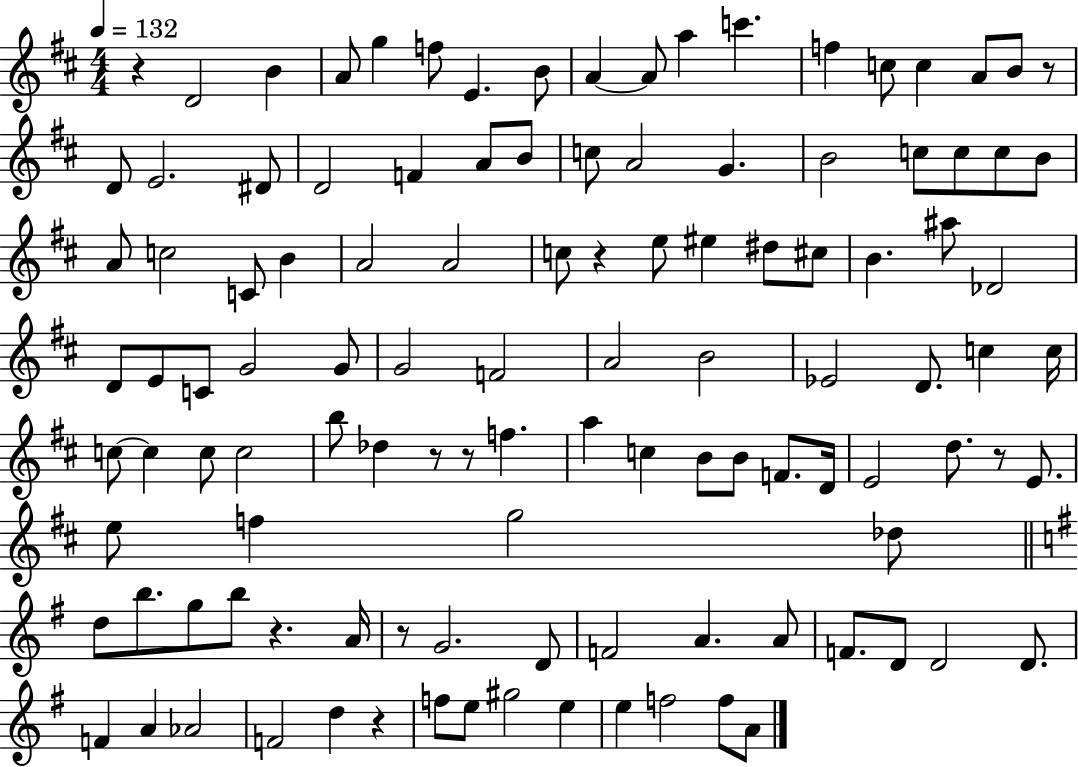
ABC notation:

X:1
T:
M:4/4
L:1/8
Q:1/4=132
K:D
z2 D4 B2 | A g2 =f E3 B | A2- A a2 =c'3 | =f2 =c =c2 A B z |
D E6 ^D | D4 =F2 A B | =c A4 G3 | B4 =c =c =c B |
A =c4 =C B2 | A4 A4 | =c z2 e ^e2 ^d ^c | B3 ^a _D4 |
D E =C G4 G | G4 =F4 | A4 B4 | _E4 D3/2 =c2 =c/2 |
=c- =c2 =c =c4 | b _d2 z z =f3 | a2 =c2 B B =F3/2 D/2 | E4 d3/2 z E3/2 |
e =f2 g4 _d ||
K:Em
d b3/2 g b z3 A/2 | z G6 D | =F4 A3 A | =F3/2 D D4 D3/2 |
=F2 A2 _A4 | =F4 d2 z2 | =f e ^g4 e2 | e2 =f4 =f A |]